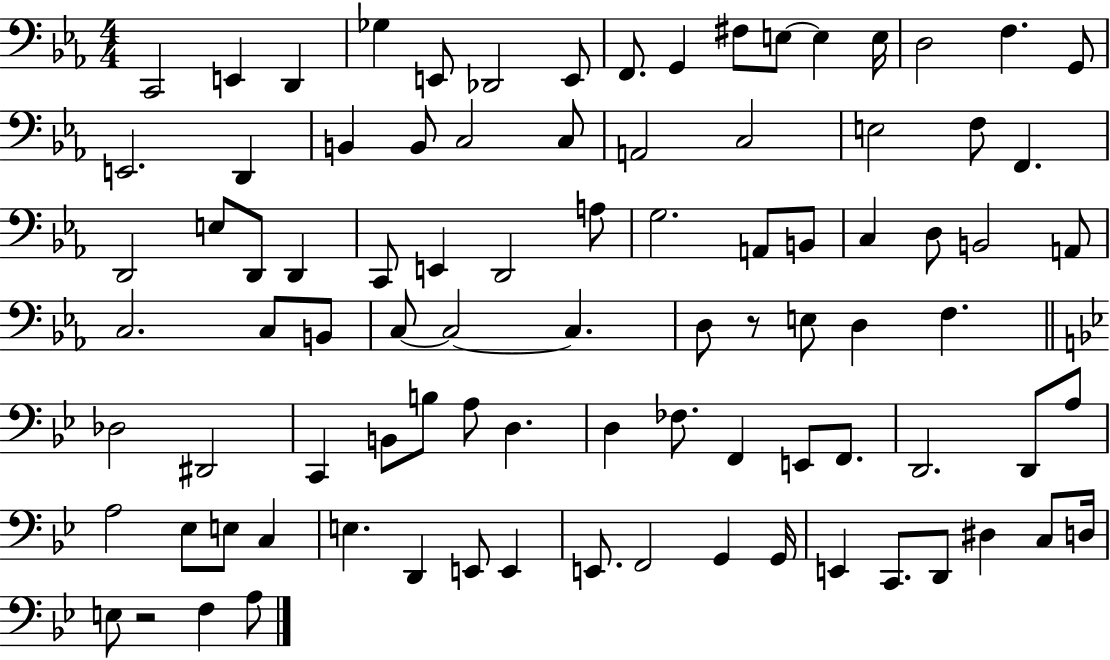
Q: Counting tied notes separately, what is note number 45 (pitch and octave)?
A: B2